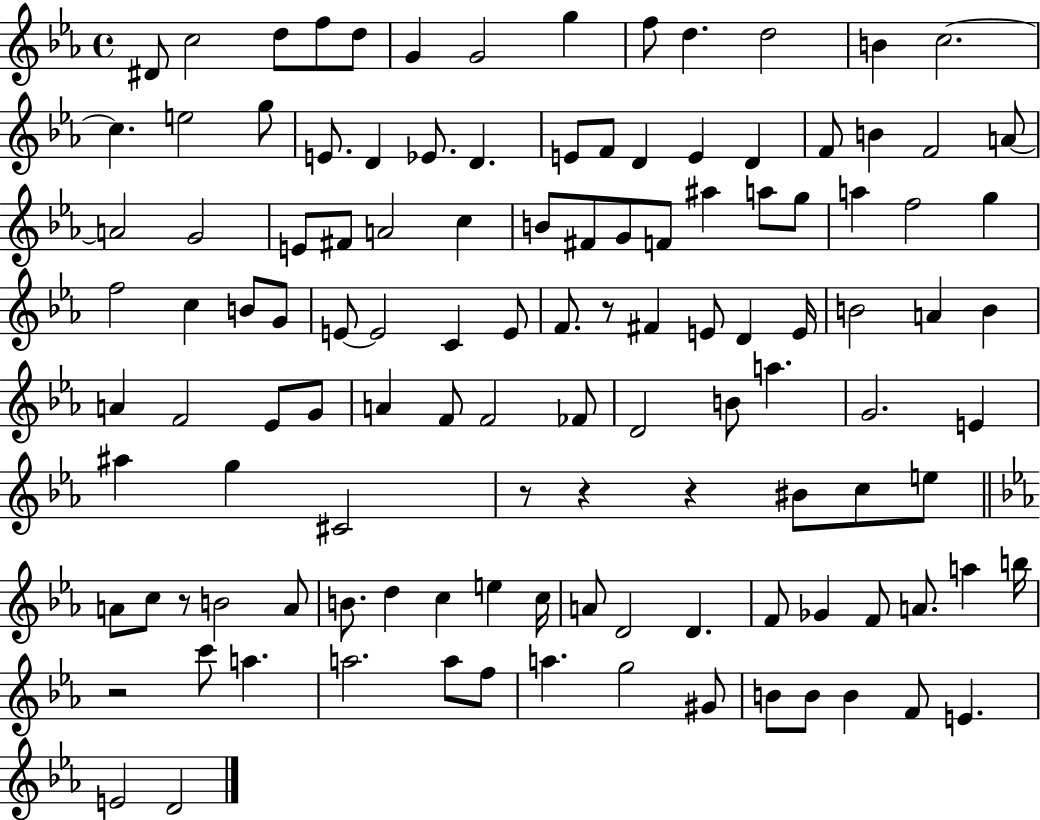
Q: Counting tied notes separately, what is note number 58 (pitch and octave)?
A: E4